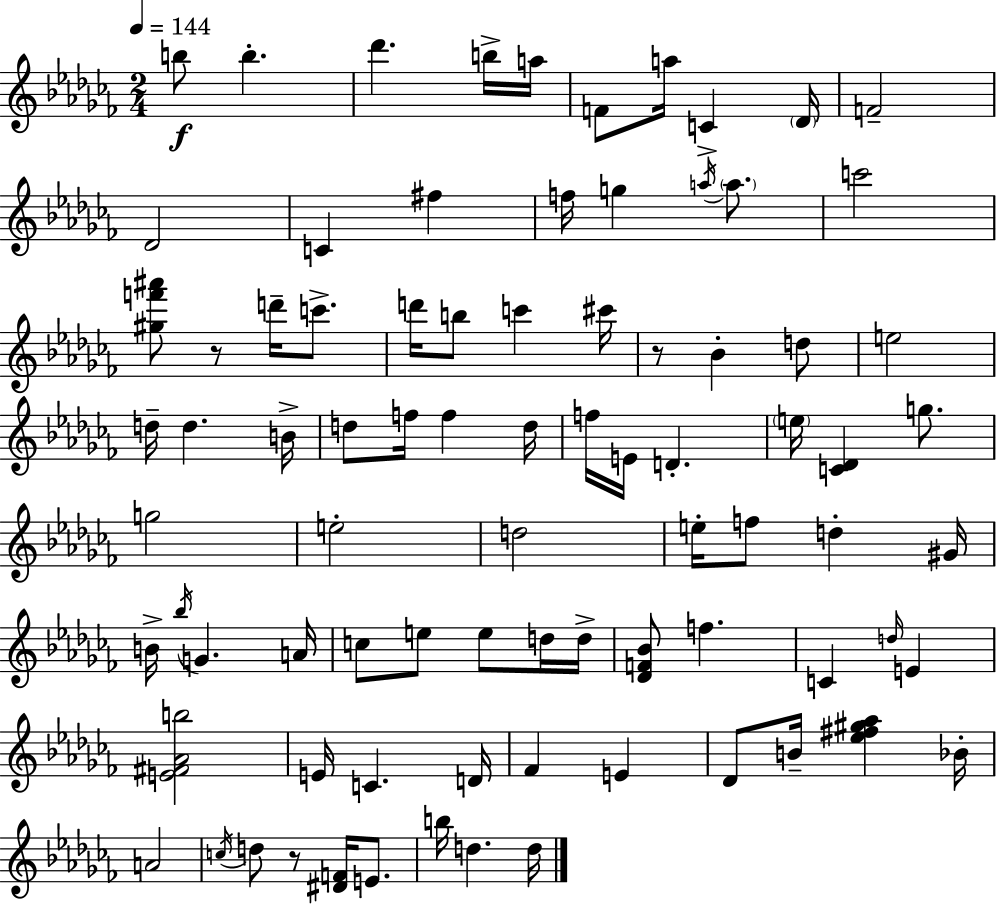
{
  \clef treble
  \numericTimeSignature
  \time 2/4
  \key aes \minor
  \tempo 4 = 144
  b''8\f b''4.-. | des'''4. b''16-> a''16 | f'8 a''16 c'4-> \parenthesize des'16 | f'2-- | \break des'2 | c'4 fis''4 | f''16 g''4 \acciaccatura { a''16 } \parenthesize a''8. | c'''2 | \break <gis'' f''' ais'''>8 r8 d'''16-- c'''8.-> | d'''16 b''8 c'''4 cis'''16 | r8 bes'4-. d''8 | e''2 | \break d''16-- d''4. b'16-> | d''8 f''16 f''4 d''16 | f''16 e'16 d'4.-. | \parenthesize e''16 <c' des'>4 g''8. | \break g''2 | e''2-. | d''2 | e''16-. f''8 d''4-. gis'16 | \break b'16-> \acciaccatura { bes''16 } g'4. a'16 | c''8 e''8 e''8 d''16 d''16-> | <des' f' bes'>8 f''4. | c'4 \grace { d''16 } e'4 | \break <e' fis' aes' b''>2 | e'16 c'4. d'16 | fes'4 e'4 | des'8 b'16-- <ees'' fis'' gis'' aes''>4 bes'16-. | \break a'2 | \acciaccatura { c''16 } d''8 r8 <dis' f'>16 e'8. | b''16 d''4. d''16 | \bar "|."
}